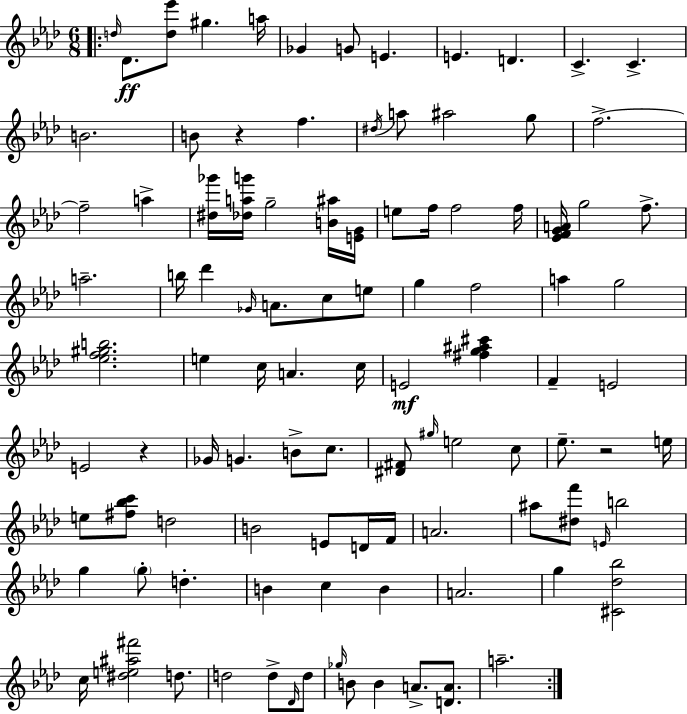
{D5/s} Db4/e. [D5,Eb6]/e G#5/q. A5/s Gb4/q G4/e E4/q. E4/q. D4/q. C4/q. C4/q. B4/h. B4/e R/q F5/q. {D#5/s} A5/e A#5/h G5/e F5/h. F5/h A5/q [D#5,Gb6]/s [Db5,A5,G6]/s G5/h [B4,A#5]/s [E4,G4]/s E5/e F5/s F5/h F5/s [Eb4,F4,G4,A4]/s G5/h F5/e. A5/h. B5/s Db6/q {Gb4/s} A4/e. C5/e E5/e G5/q F5/h A5/q G5/h [Eb5,F5,G#5,B5]/h. E5/q C5/s A4/q. C5/s E4/h [F#5,G5,A#5,C#6]/q F4/q E4/h E4/h R/q Gb4/s G4/q. B4/e C5/e. [D#4,F#4]/e {G#5/s} E5/h C5/e Eb5/e. R/h E5/s E5/e [F#5,Bb5,C6]/e D5/h B4/h E4/e D4/s F4/s A4/h. A#5/e [D#5,F6]/e {E4/s} B5/h G5/q G5/e D5/q. B4/q C5/q B4/q A4/h. G5/q [C#4,Db5,Bb5]/h C5/s [D#5,E5,A#5,F#6]/h D5/e. D5/h D5/e {Db4/s} D5/e {Gb5/s} B4/e B4/q A4/e. [D4,A4]/e. A5/h.